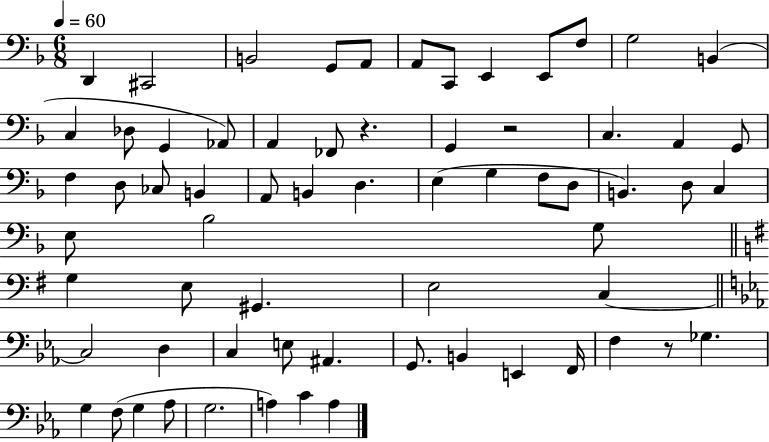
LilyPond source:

{
  \clef bass
  \numericTimeSignature
  \time 6/8
  \key f \major
  \tempo 4 = 60
  d,4 cis,2 | b,2 g,8 a,8 | a,8 c,8 e,4 e,8 f8 | g2 b,4( | \break c4 des8 g,4 aes,8) | a,4 fes,8 r4. | g,4 r2 | c4. a,4 g,8 | \break f4 d8 ces8 b,4 | a,8 b,4 d4. | e4( g4 f8 d8 | b,4.) d8 c4 | \break e8 bes2 g8 | \bar "||" \break \key e \minor g4 e8 gis,4. | e2 c4~ | \bar "||" \break \key ees \major c2 d4 | c4 e8 ais,4. | g,8. b,4 e,4 f,16 | f4 r8 ges4. | \break g4 f8( g4 aes8 | g2. | a4) c'4 a4 | \bar "|."
}